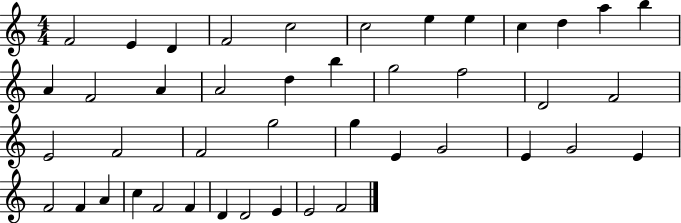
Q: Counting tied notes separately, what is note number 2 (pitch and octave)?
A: E4